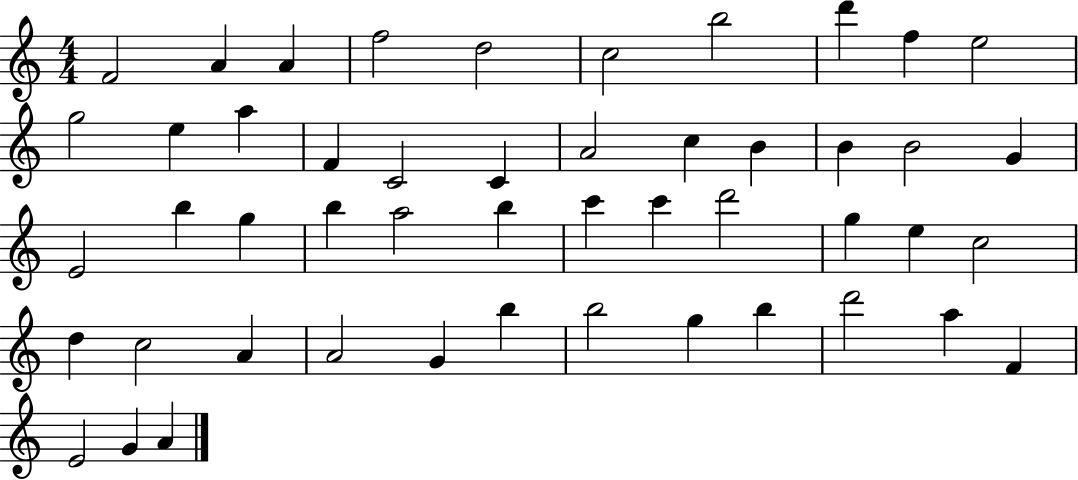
{
  \clef treble
  \numericTimeSignature
  \time 4/4
  \key c \major
  f'2 a'4 a'4 | f''2 d''2 | c''2 b''2 | d'''4 f''4 e''2 | \break g''2 e''4 a''4 | f'4 c'2 c'4 | a'2 c''4 b'4 | b'4 b'2 g'4 | \break e'2 b''4 g''4 | b''4 a''2 b''4 | c'''4 c'''4 d'''2 | g''4 e''4 c''2 | \break d''4 c''2 a'4 | a'2 g'4 b''4 | b''2 g''4 b''4 | d'''2 a''4 f'4 | \break e'2 g'4 a'4 | \bar "|."
}